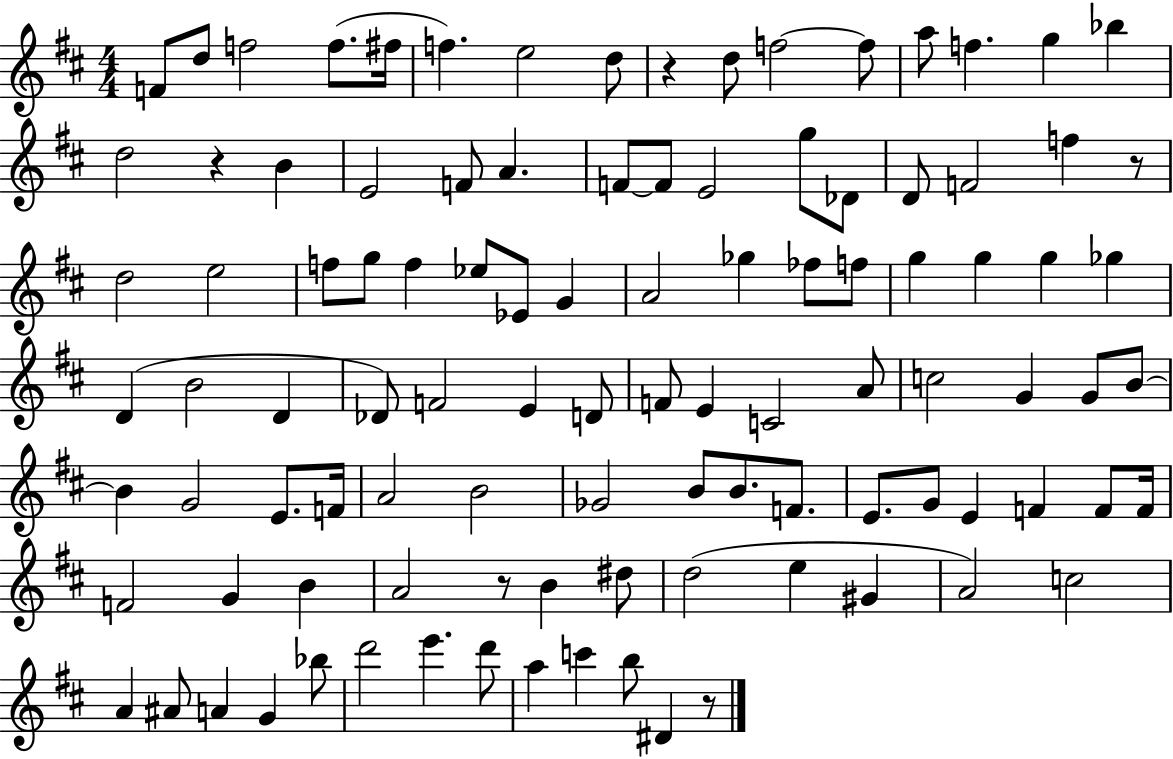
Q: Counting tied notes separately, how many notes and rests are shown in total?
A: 103